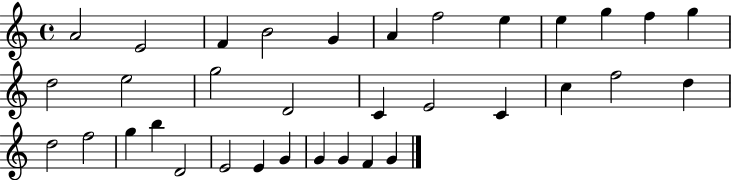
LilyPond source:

{
  \clef treble
  \time 4/4
  \defaultTimeSignature
  \key c \major
  a'2 e'2 | f'4 b'2 g'4 | a'4 f''2 e''4 | e''4 g''4 f''4 g''4 | \break d''2 e''2 | g''2 d'2 | c'4 e'2 c'4 | c''4 f''2 d''4 | \break d''2 f''2 | g''4 b''4 d'2 | e'2 e'4 g'4 | g'4 g'4 f'4 g'4 | \break \bar "|."
}